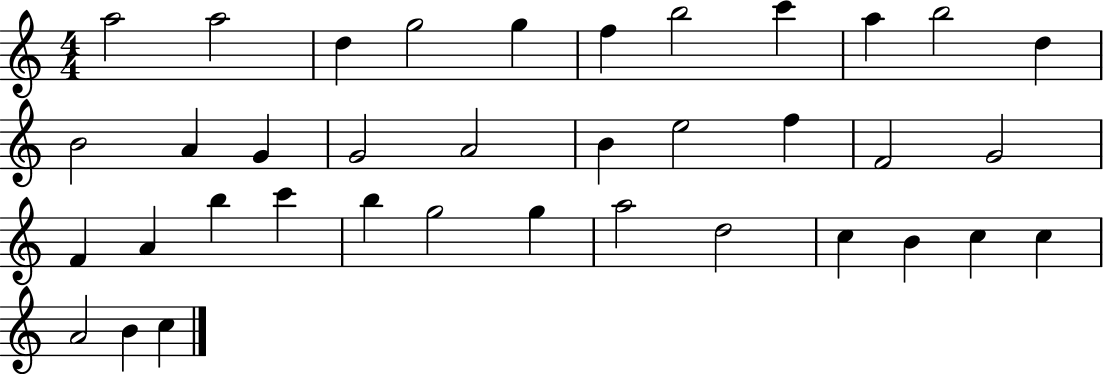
{
  \clef treble
  \numericTimeSignature
  \time 4/4
  \key c \major
  a''2 a''2 | d''4 g''2 g''4 | f''4 b''2 c'''4 | a''4 b''2 d''4 | \break b'2 a'4 g'4 | g'2 a'2 | b'4 e''2 f''4 | f'2 g'2 | \break f'4 a'4 b''4 c'''4 | b''4 g''2 g''4 | a''2 d''2 | c''4 b'4 c''4 c''4 | \break a'2 b'4 c''4 | \bar "|."
}